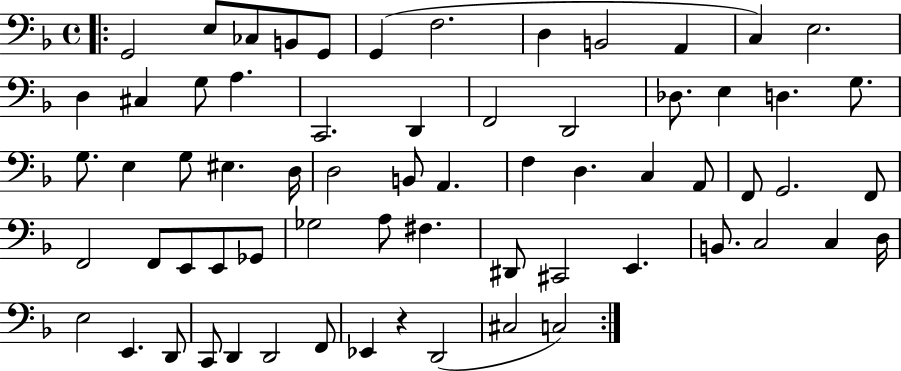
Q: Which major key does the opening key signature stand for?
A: F major